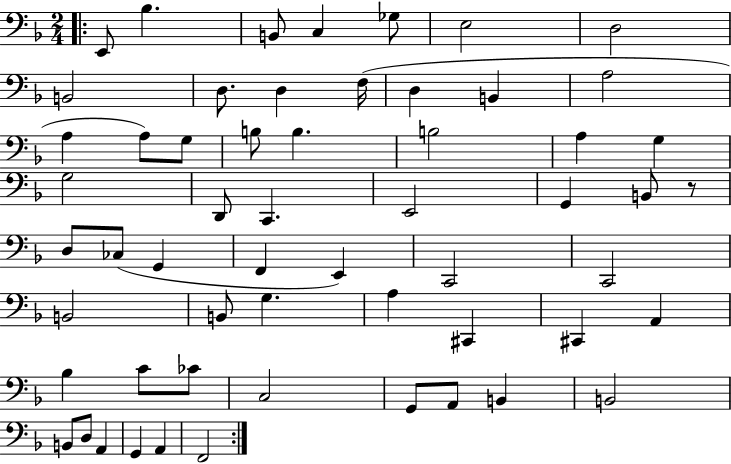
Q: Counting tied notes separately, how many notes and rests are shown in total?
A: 57